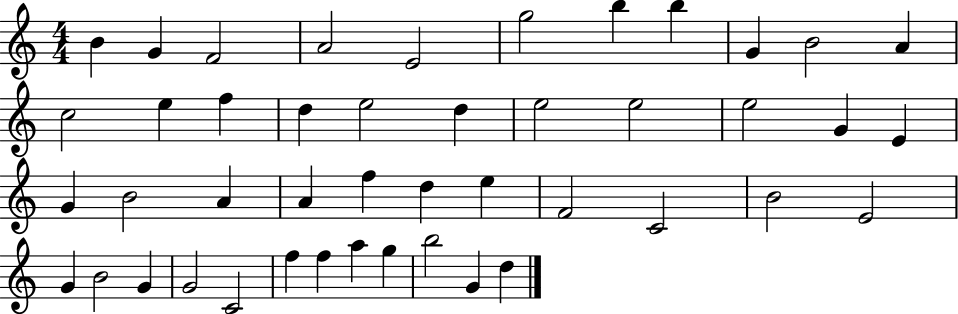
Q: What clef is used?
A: treble